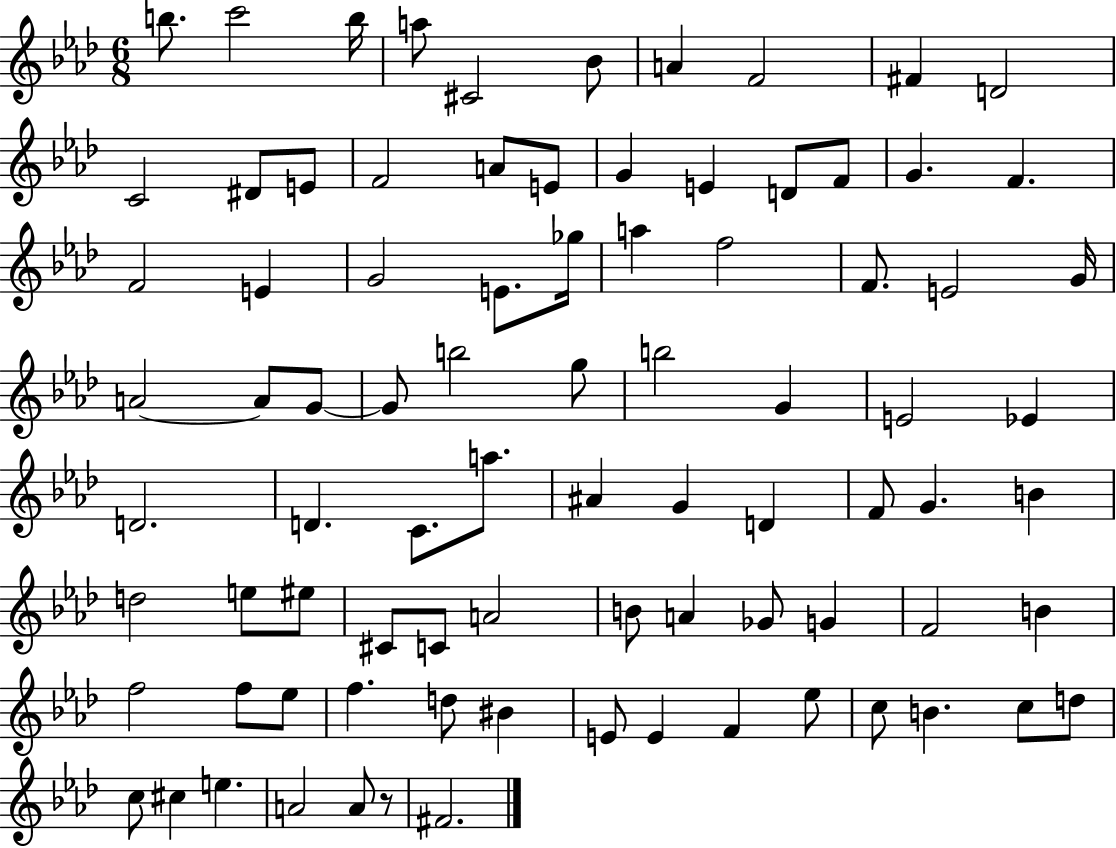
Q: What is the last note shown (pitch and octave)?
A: F#4